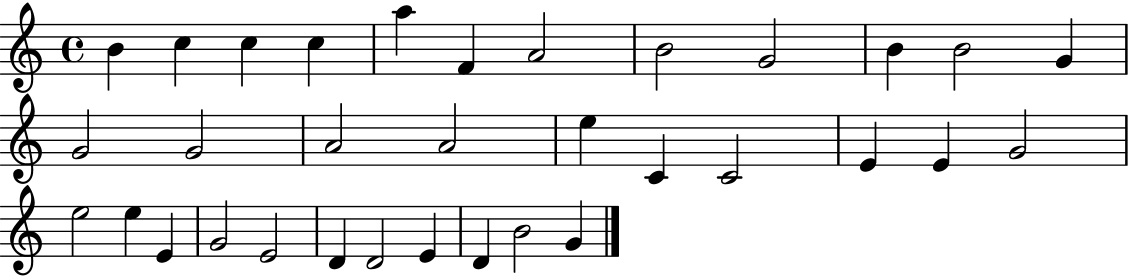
{
  \clef treble
  \time 4/4
  \defaultTimeSignature
  \key c \major
  b'4 c''4 c''4 c''4 | a''4 f'4 a'2 | b'2 g'2 | b'4 b'2 g'4 | \break g'2 g'2 | a'2 a'2 | e''4 c'4 c'2 | e'4 e'4 g'2 | \break e''2 e''4 e'4 | g'2 e'2 | d'4 d'2 e'4 | d'4 b'2 g'4 | \break \bar "|."
}